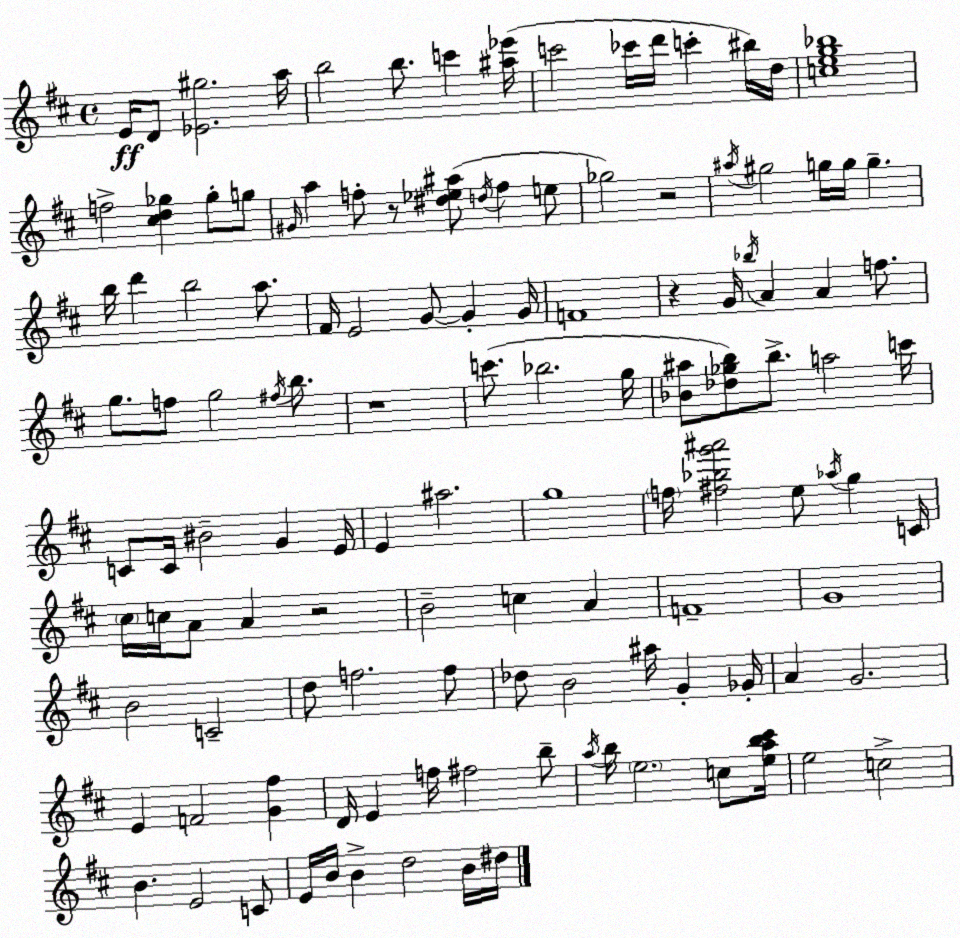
X:1
T:
M:C
L:1/8
K:D
!ff!E/2 D [_E^g]6 a/2 | b4 b3/2 =c'2 ([^a_e']/2 | =c'4 _c'/2 d'/2 .=c'2 ^b/2) d/2 | [=ceg_b]8 |
!accent!=f4 [cd_g]2 ._g =g | {^G/2} a2 .=f z ([^d_e^a] {/=d/2} =f2 =e | _g4) z4 | {/^a/2} ^g4 =g/2 =g/2 !tenuto!=g3 |
b/2 d'2 b4 a3/2 | F/2 E4 G- .G2 G/2 | =F8 | z2 G/2 {/_b/2} A2 A2 =f3/2 |
g3/2 =f g4 {/^f/2} b3/2 | z8 | (=c'3/2 _b6 g/2 | [_B^a] [_d_g=b]) !accent!=b3/2 =a4 =c'/2 |
=C =C/2 !tenuto!^B4 G2 E/2 | E2 ^a6 | g8 | =f/2 [^f_bg'^a']4 e {/_a/2} g2 =C/2 |
c/2 =c/2 A A2 z4 | !tenuto!B4 =c2 A2 | !tenuto!=F8 | G8 |
B4 !tenuto!=C4 | d =f6 =f | _d B4 ^a/2 .G2 ._G/2 | A2 G6 |
E2 =F4 [G^f]2 | D/2 E2 =f/2 ^f4 !tenuto!b | {/a/2} b/2 e6 =c [eab^c']/2 | e4 !accent!=c4 |
B3 E4 =C | E/2 B/2 !accent!B2 d4 B/2 ^d/2 |]